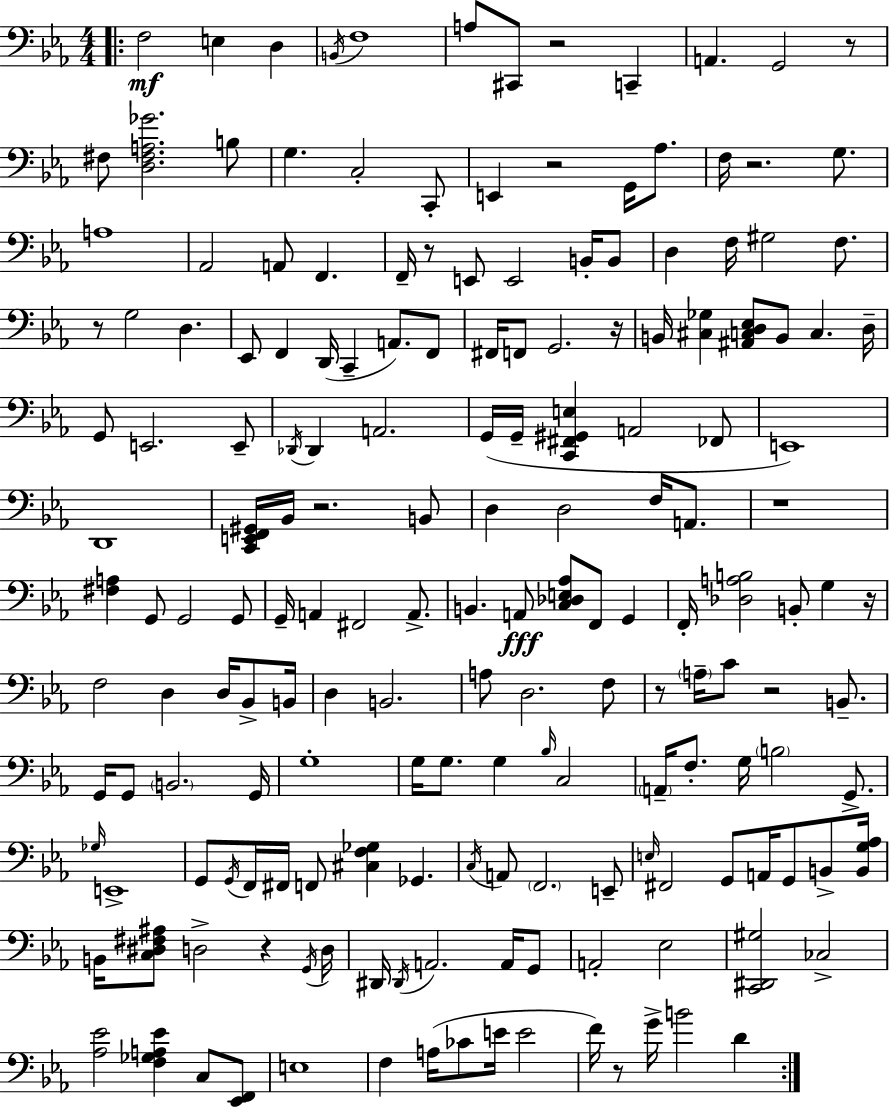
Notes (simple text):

F3/h E3/q D3/q {B2/s} F3/w A3/e C#2/e R/h C2/q A2/q. G2/h R/e F#3/e [D3,F#3,A3,Gb4]/h. B3/e G3/q. C3/h C2/e E2/q R/h G2/s Ab3/e. F3/s R/h. G3/e. A3/w Ab2/h A2/e F2/q. F2/s R/e E2/e E2/h B2/s B2/e D3/q F3/s G#3/h F3/e. R/e G3/h D3/q. Eb2/e F2/q D2/s C2/q A2/e. F2/e F#2/s F2/e G2/h. R/s B2/s [C#3,Gb3]/q [A#2,C3,D3,Eb3]/e B2/e C3/q. D3/s G2/e E2/h. E2/e {Db2/s} Db2/q A2/h. G2/s G2/s [C2,F#2,G#2,E3]/q A2/h Fb2/e E2/w D2/w [C2,E2,F2,G#2]/s Bb2/s R/h. B2/e D3/q D3/h F3/s A2/e. R/w [F#3,A3]/q G2/e G2/h G2/e G2/s A2/q F#2/h A2/e. B2/q. A2/e [C3,Db3,E3,Ab3]/e F2/e G2/q F2/s [Db3,A3,B3]/h B2/e G3/q R/s F3/h D3/q D3/s Bb2/e B2/s D3/q B2/h. A3/e D3/h. F3/e R/e A3/s C4/e R/h B2/e. G2/s G2/e B2/h. G2/s G3/w G3/s G3/e. G3/q {Bb3/s} C3/h A2/s F3/e. G3/s B3/h G2/e. {Gb3/s} E2/w G2/e {G2/s} F2/s F#2/s F2/e [C#3,F3,Gb3]/q Gb2/q. {C3/s} A2/e F2/h. E2/e {E3/s} F#2/h G2/e A2/s G2/e B2/e [B2,G3,Ab3]/s B2/s [C3,D#3,F#3,A#3]/e D3/h R/q {G2/s} D3/s D#2/s {D#2/s} A2/h. A2/s G2/e A2/h Eb3/h [C2,D#2,G#3]/h Cb3/h [Ab3,Eb4]/h [F3,Gb3,A3,Eb4]/q C3/e [Eb2,F2]/e E3/w F3/q A3/s Cb4/e E4/s E4/h F4/s R/e G4/s B4/h D4/q